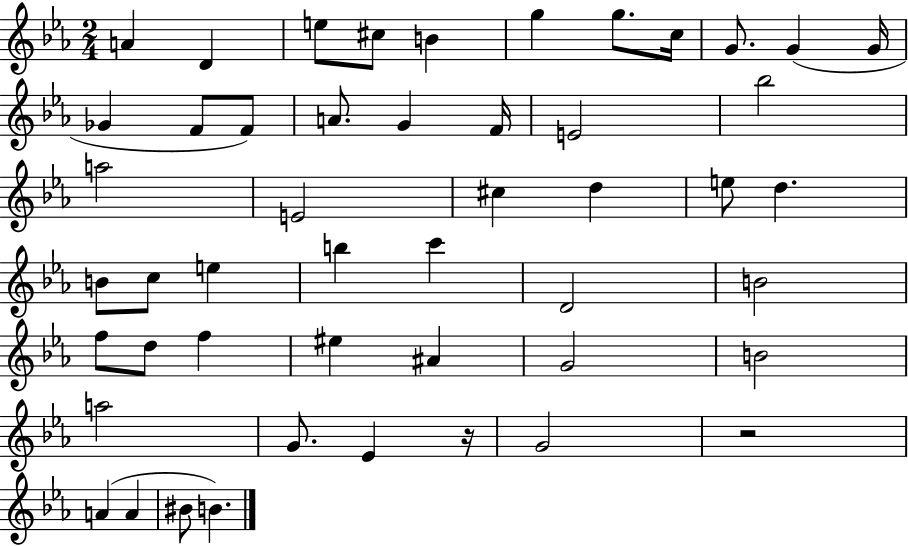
X:1
T:
M:2/4
L:1/8
K:Eb
=A2 D2 | =e ^c =B2 | g2 g3/2 c/2 | G3/2 (G2 G/2 |
_G2 F F) | =A3/2 G2 F/2 | =E4 | b4 |
=a4 | =E4 | ^c2 d2 | =e d3 |
=B c =e2 | =b2 c'2 | D4 | =B4 |
f d f2 | ^e2 ^A2 | G4 | =B4 |
=a4 | G3/2 E2 z/2 | G4 | z4 |
(=A2 =A2 | ^B =B3) |]